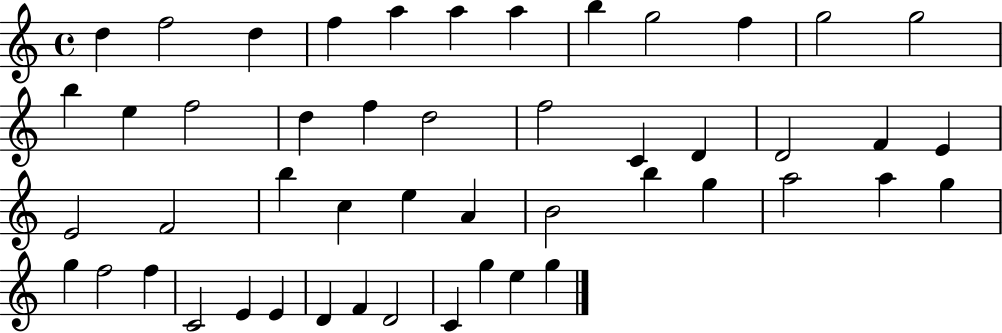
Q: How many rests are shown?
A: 0